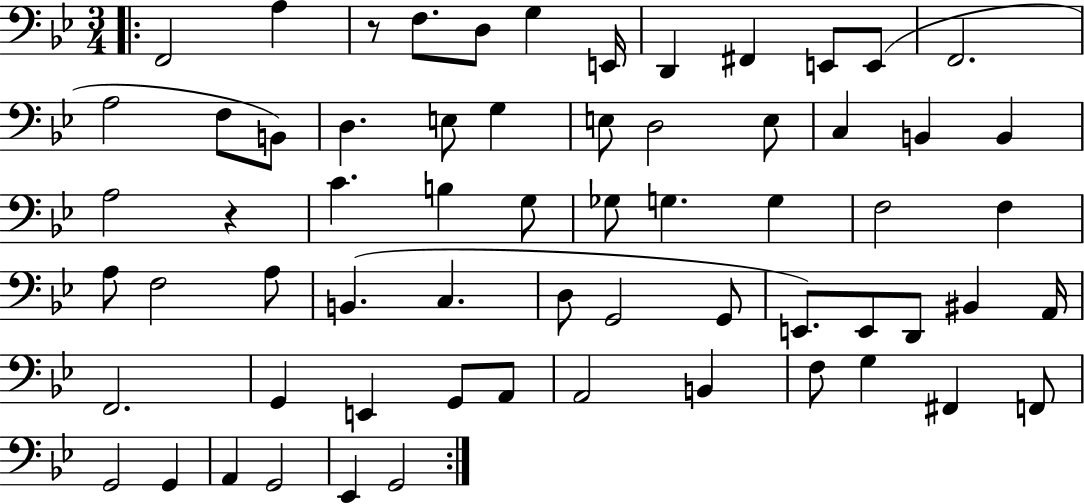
X:1
T:
M:3/4
L:1/8
K:Bb clef=bass
|: F,,4 A,2 | z F,3/2 D, G,2 =E,,/2 | D,,2 ^F,,2 =E,, (=E,, | F,,6 |
A,4 F, =B,,) | D,3 =E, G,2 | =E, D,4 =E, | C,2 =B,,2 =B,,2 |
A,4 z2 | C3 =B,2 G, | _G, =G,3 =G,2 | F,4 F,2 |
A, F,4 A, | (=B,,3 C,3 | D, G,,4 G,, | =E,,3/2) =E,, D,, ^B,,2 A,,/2 |
F,,6 | G,,2 =E,,2 G,, A,, | A,,4 =B,,2 | F, G,2 ^F,,2 =F,, |
G,,4 G,,2 | A,,2 G,,4 | E,,2 G,,4 :|